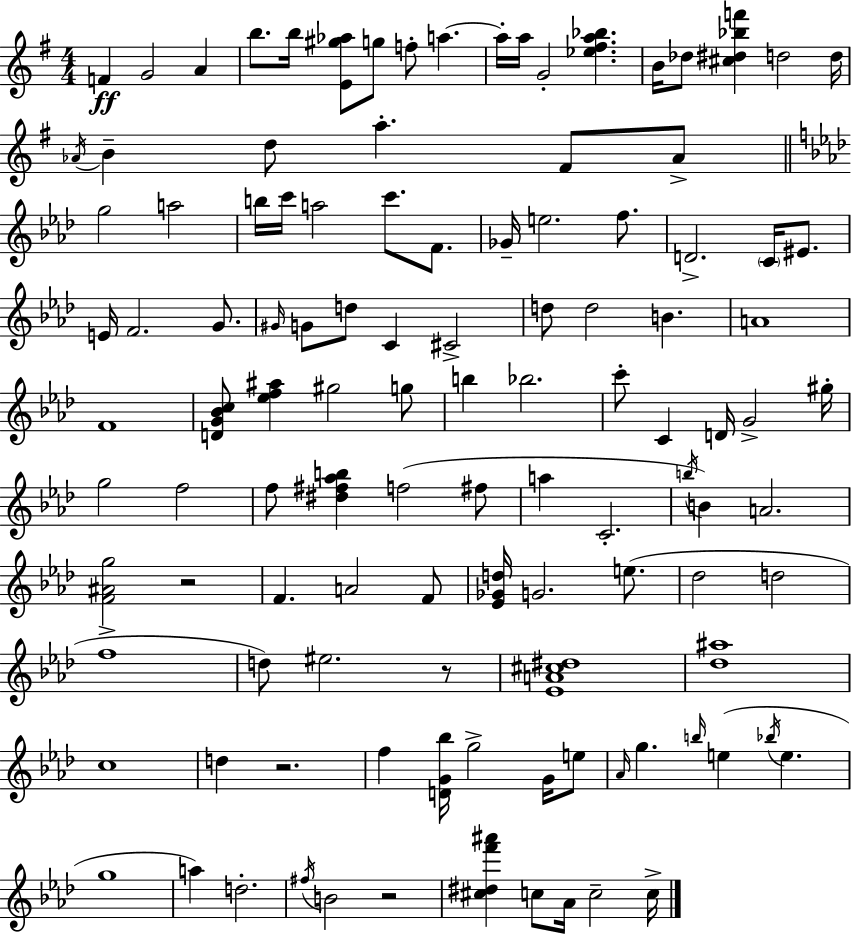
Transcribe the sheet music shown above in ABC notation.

X:1
T:
M:4/4
L:1/8
K:G
!ff!=F2 G4 A2 | b3/2 b/2 [E^g_a] =g .=f =a3- | .a/2 a/2 .G4 [_efa_b]3 | B/2 _d [^c^d_b=f']2 =d4 =d/2 |
{/_A/2} !tenuto!B2 d .=a3 F !accent!_A ||
K:Ab
g4 =a4 | =b/2 c'/2 =a4 c'3/2 F3/2 | !tenuto!_G/2 =e6 f3/2 | !accent!=D6 C/2 ^E3/2 |
=E/2 F6 G3/2 | {^G/2} =G =d C2 !accent!^C4 | =d =d4 =B3 | =A8 |
F8 | [=DGBc] [ef^a]2 ^g4 =g | =b2 _b6 | .c' C2 =D/2 !accent!G4 .^g/2 |
g4 f4 | f [^d^fa=b]2 (=f4 ^f | =a2 .C6 | {/=b/2} =B2) =A6 |
[F^Ag]4 z4 | F3 =A4 F | [E_G=d]/2 =G6 (=e3/2 | d4 =d4 |
!accent!f8 | =d) ^e6 z | [E=A^c^d]8 | [d^a]8 |
c8 | =d2 z6 | f2 [=DGb]/2 !accent!g4 G/2 =e | {A/2} g3 {=b/2} (=e2 {/_b/2} =e3 |
g8 | =a2) .=d6 | {/^f/2} =B4 z4 | [^c^df'^a']2 =c _A/2 !tenuto!=c4 !accent!=c/2 |]